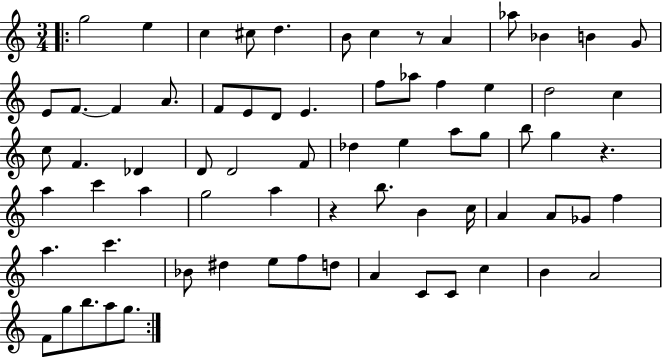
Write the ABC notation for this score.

X:1
T:
M:3/4
L:1/8
K:C
|: g4 e2 | c2 ^c d3 | B c2 z A2 | _a _B2 =B2 G |
E F3/2- F2 A3/2 | F E D E3 | f _a f2 e2 | d4 c2 |
c F3 _D2 | D D4 F | _d2 e2 a g | b g2 z3 |
a2 c'2 a2 | g4 a2 | z2 b3/2 B2 c/2 | A2 A _G f2 |
a3 c'3 | _B ^d2 e f =d | A2 C C c2 | B2 A4 |
F g b3/2 a g3/2 :|